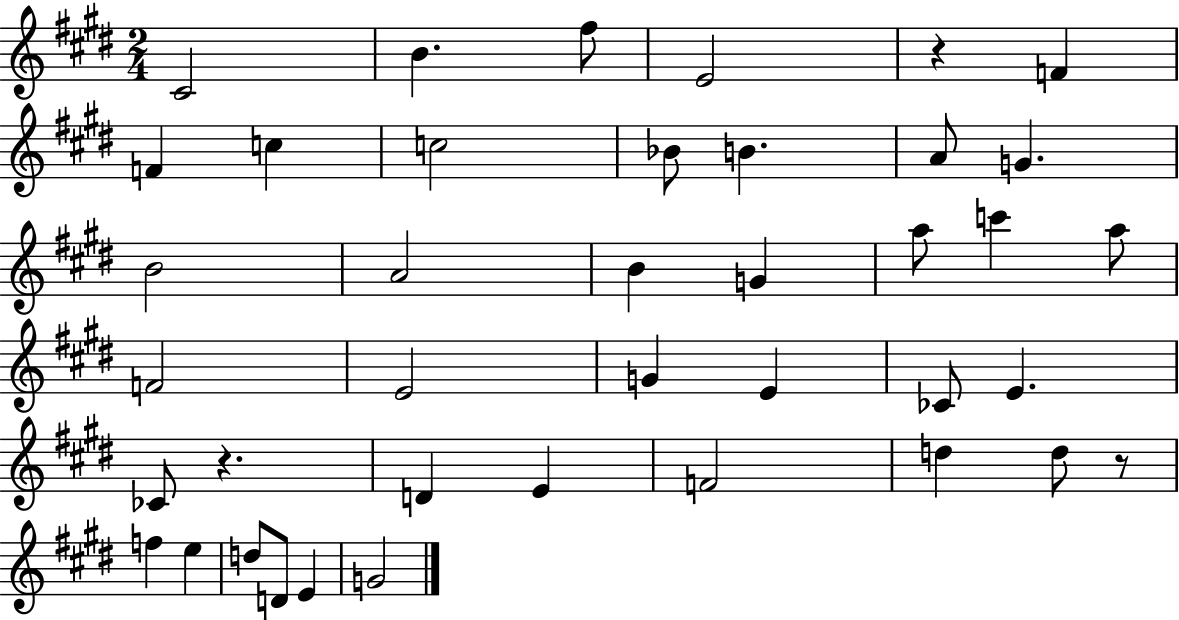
X:1
T:
M:2/4
L:1/8
K:E
C4 | B3 f | E4 | z2 =F2 |
=F2 =c2 | =c4 | _B =B3 | A =G3 |
B4 | A4 | B2 =G2 | a =c'2 a |
=F4 | E4 | =G2 E2 | _C E3 |
_C z3 | =D2 E2 | =F4 | =d2 =d z |
=f2 e2 | =d =D E2 | =G4 |]